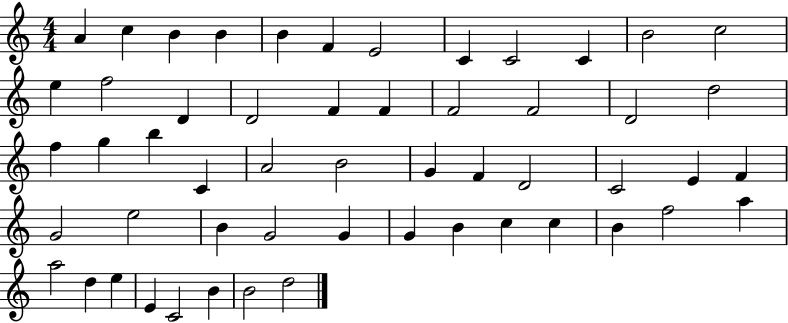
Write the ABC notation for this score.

X:1
T:
M:4/4
L:1/8
K:C
A2 c2 B2 B2 | B2 F2 E4 | C2 C4 C2 | B4 c4 |
e2 f4 D2 | D4 F2 F2 | F4 F4 | D4 d4 |
f2 g2 b2 C2 | A4 B4 | G2 F2 D4 | C4 E2 F2 |
G4 e4 | B2 G4 G2 | G2 B2 c2 c2 | B2 f4 a2 |
a4 d2 e2 | E2 C4 B2 | B4 d4 |]